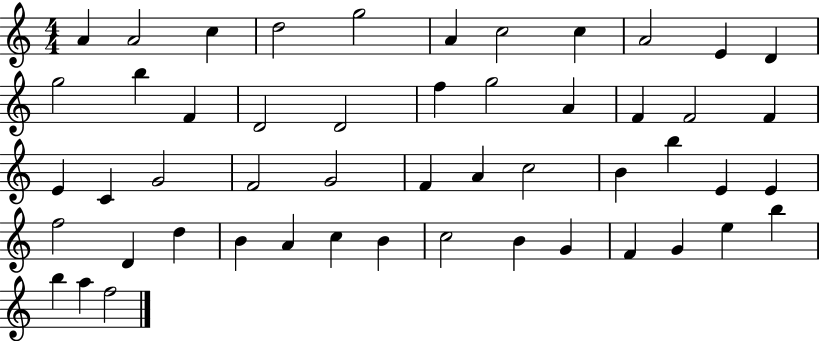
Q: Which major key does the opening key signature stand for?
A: C major